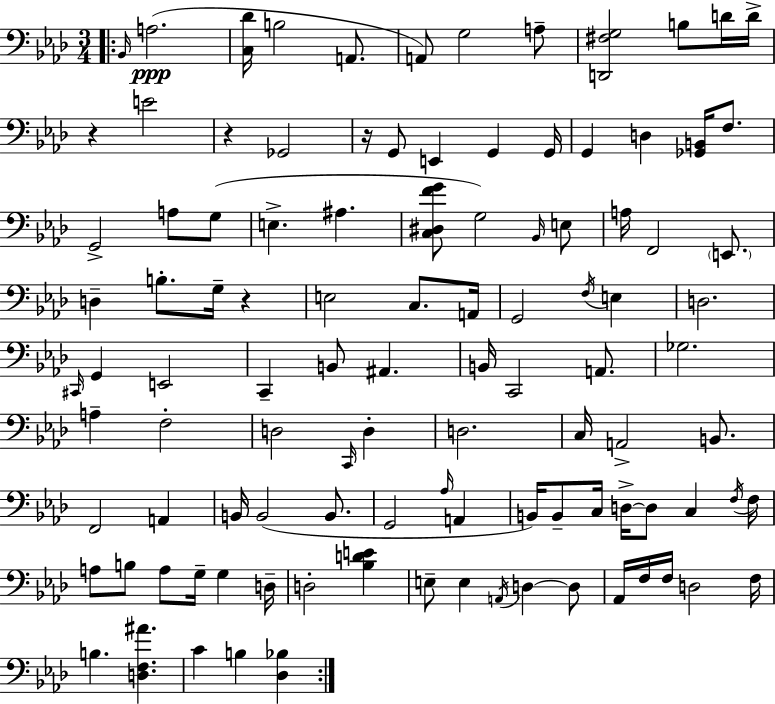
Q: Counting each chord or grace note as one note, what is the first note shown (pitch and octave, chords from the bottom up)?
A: Bb2